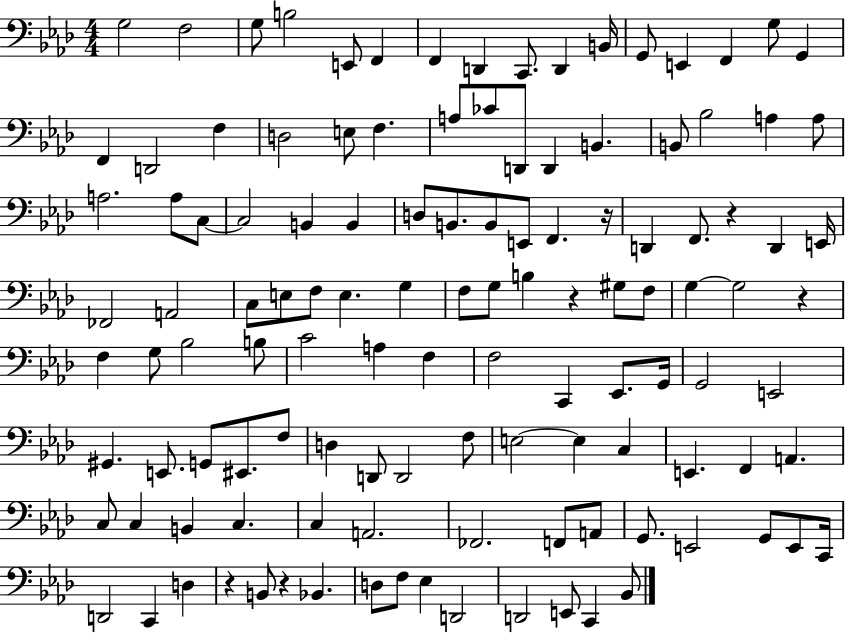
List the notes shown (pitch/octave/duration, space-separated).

G3/h F3/h G3/e B3/h E2/e F2/q F2/q D2/q C2/e. D2/q B2/s G2/e E2/q F2/q G3/e G2/q F2/q D2/h F3/q D3/h E3/e F3/q. A3/e Cb4/e D2/e D2/q B2/q. B2/e Bb3/h A3/q A3/e A3/h. A3/e C3/e C3/h B2/q B2/q D3/e B2/e. B2/e E2/e F2/q. R/s D2/q F2/e. R/q D2/q E2/s Fb2/h A2/h C3/e E3/e F3/e E3/q. G3/q F3/e G3/e B3/q R/q G#3/e F3/e G3/q G3/h R/q F3/q G3/e Bb3/h B3/e C4/h A3/q F3/q F3/h C2/q Eb2/e. G2/s G2/h E2/h G#2/q. E2/e. G2/e E#2/e. F3/e D3/q D2/e D2/h F3/e E3/h E3/q C3/q E2/q. F2/q A2/q. C3/e C3/q B2/q C3/q. C3/q A2/h. Fb2/h. F2/e A2/e G2/e. E2/h G2/e E2/e C2/s D2/h C2/q D3/q R/q B2/e R/q Bb2/q. D3/e F3/e Eb3/q D2/h D2/h E2/e C2/q Bb2/e